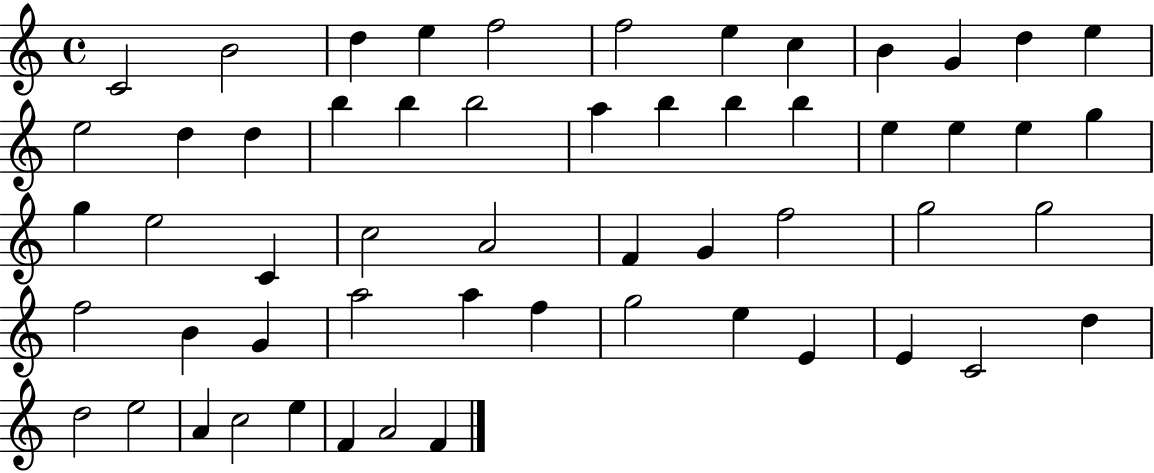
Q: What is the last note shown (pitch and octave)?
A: F4